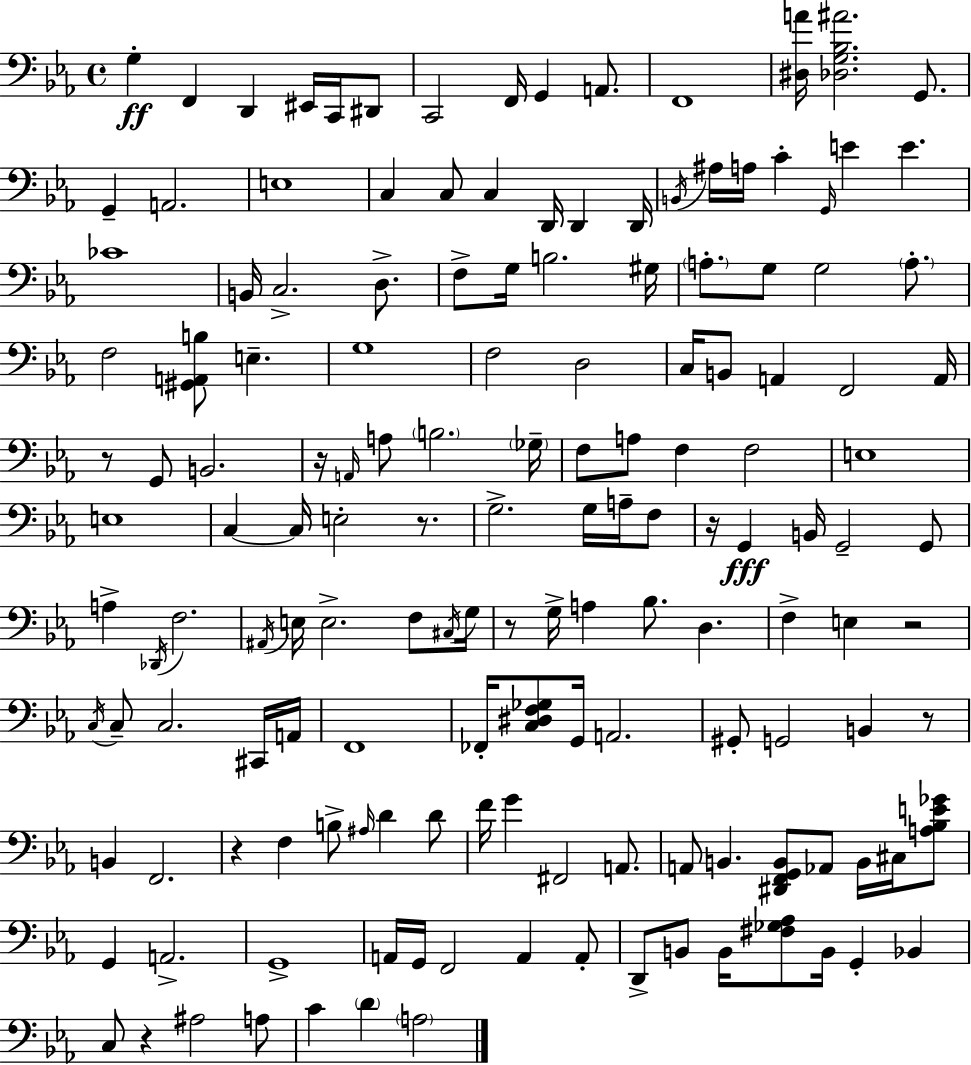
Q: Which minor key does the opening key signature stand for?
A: C minor